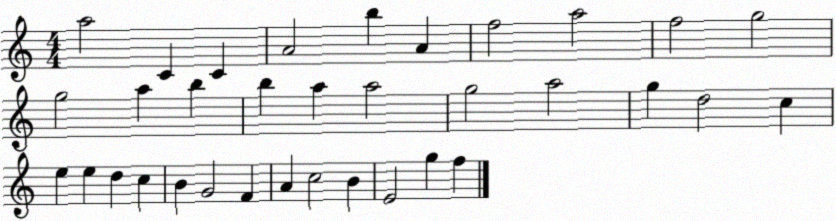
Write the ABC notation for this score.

X:1
T:
M:4/4
L:1/8
K:C
a4 C2 C2 | A4 b2 A2 | f4 a4 | f4 g4 |
g4 a2 b2 | b2 a2 a4 | g4 a4 | g2 d4 c2 |
e2 e2 d2 c2 | B2 G4 F2 | A2 c4 B2 | E4 g2 f2 |]